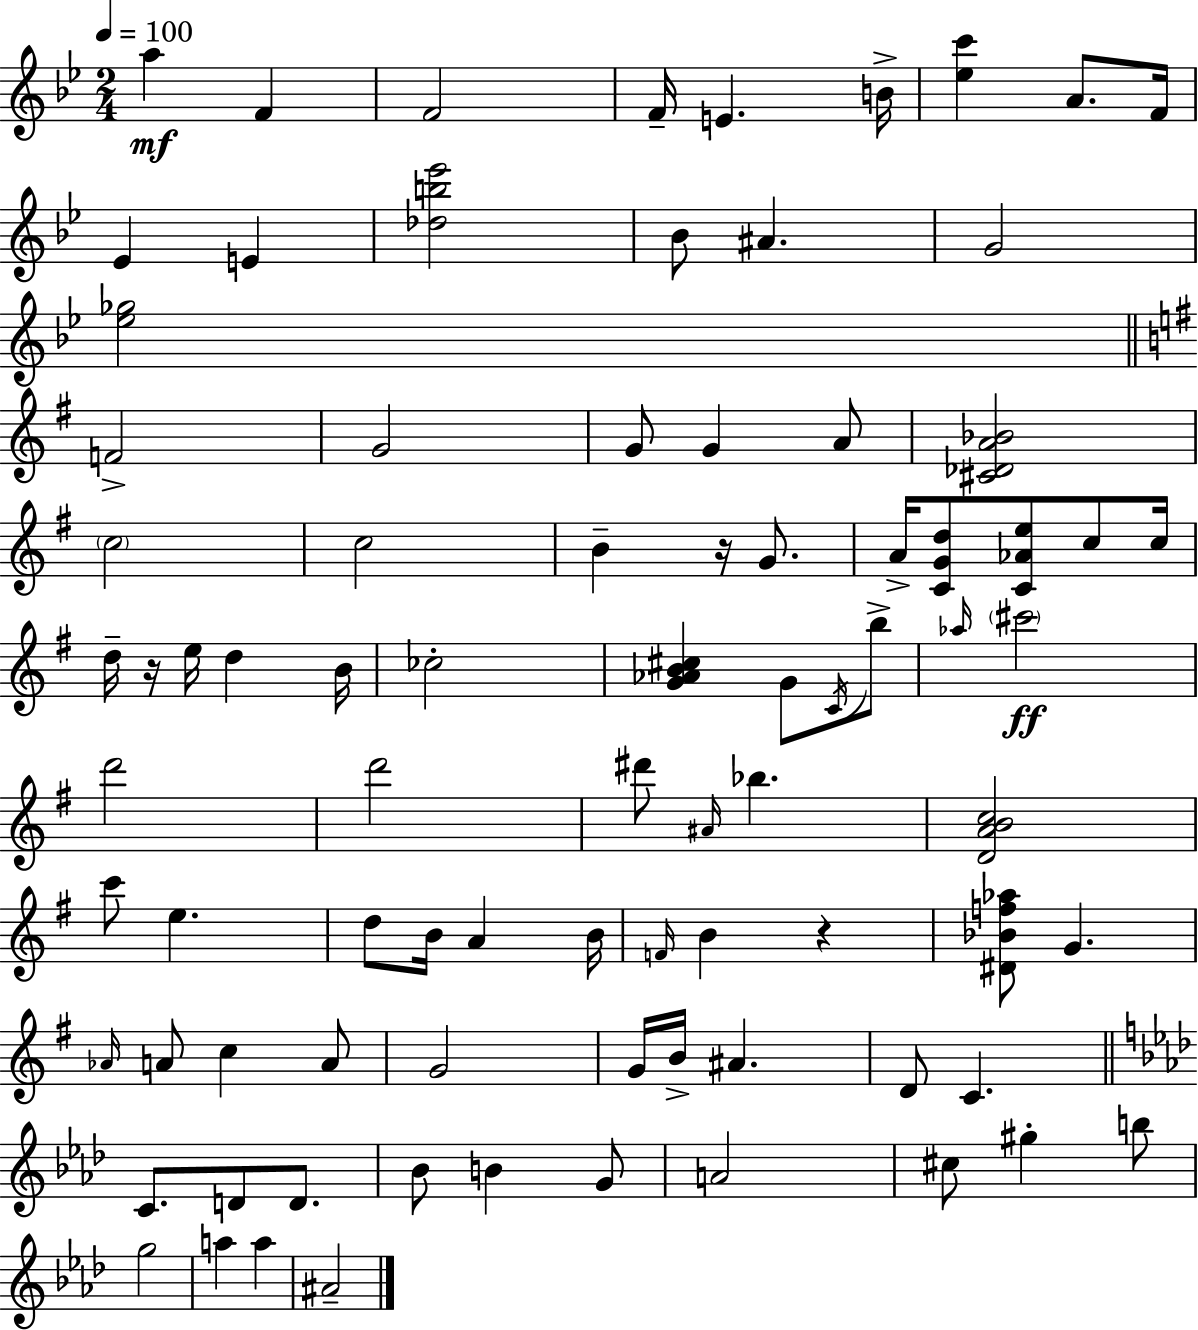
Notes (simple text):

A5/q F4/q F4/h F4/s E4/q. B4/s [Eb5,C6]/q A4/e. F4/s Eb4/q E4/q [Db5,B5,Eb6]/h Bb4/e A#4/q. G4/h [Eb5,Gb5]/h F4/h G4/h G4/e G4/q A4/e [C#4,Db4,A4,Bb4]/h C5/h C5/h B4/q R/s G4/e. A4/s [C4,G4,D5]/e [C4,Ab4,E5]/e C5/e C5/s D5/s R/s E5/s D5/q B4/s Cb5/h [G4,Ab4,B4,C#5]/q G4/e {C4/s} B5/e {Ab5/s} C#6/h D6/h D6/h D#6/e {A#4/s} Bb5/q. [D4,A4,B4,C5]/h C6/e E5/q. D5/e B4/s A4/q B4/s {F4/s} B4/q R/q [D#4,Bb4,F5,Ab5]/e G4/q. {Ab4/s} A4/e C5/q A4/e G4/h G4/s B4/s A#4/q. D4/e C4/q. C4/e. D4/e D4/e. Bb4/e B4/q G4/e A4/h C#5/e G#5/q B5/e G5/h A5/q A5/q A#4/h